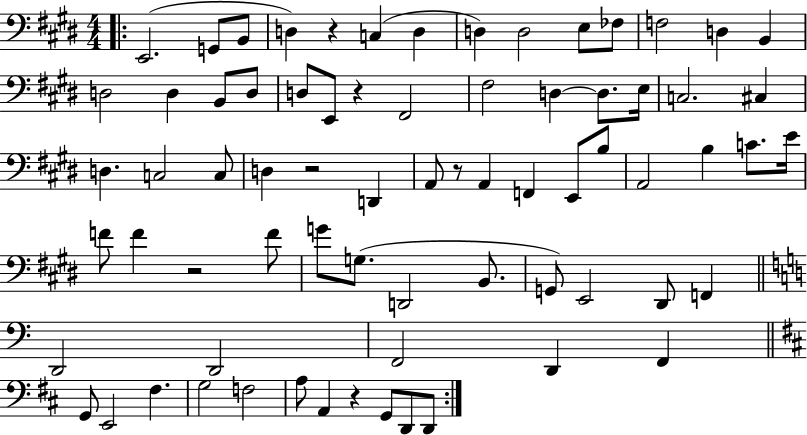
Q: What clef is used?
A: bass